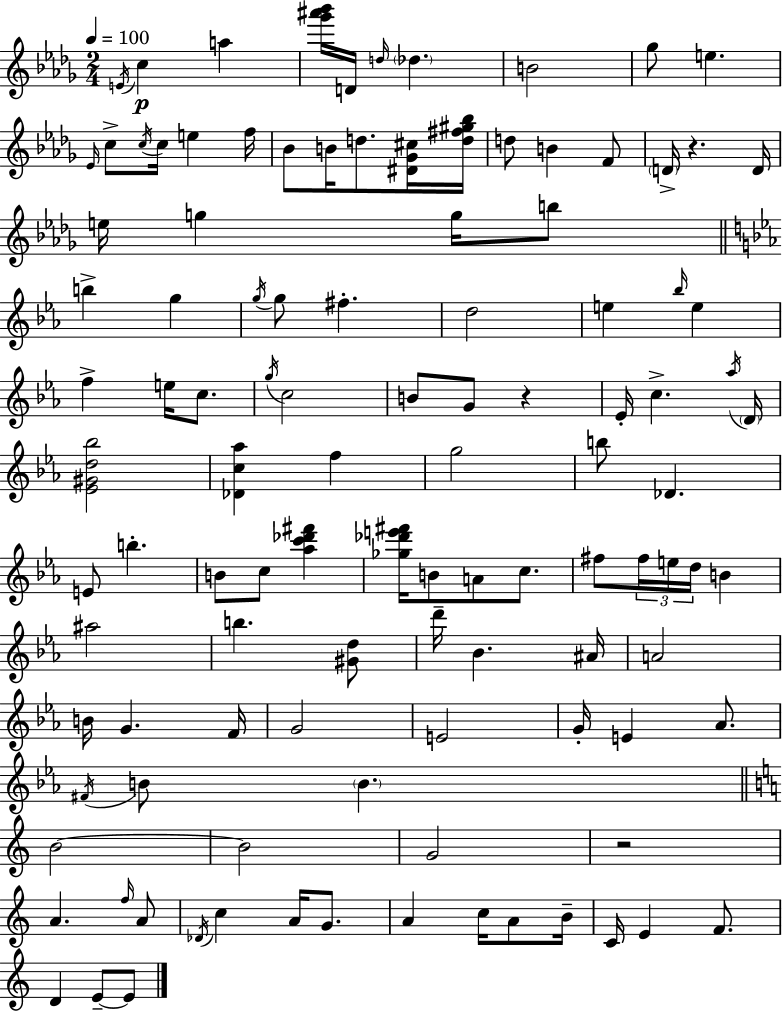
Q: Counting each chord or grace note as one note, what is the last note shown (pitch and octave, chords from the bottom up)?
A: E4